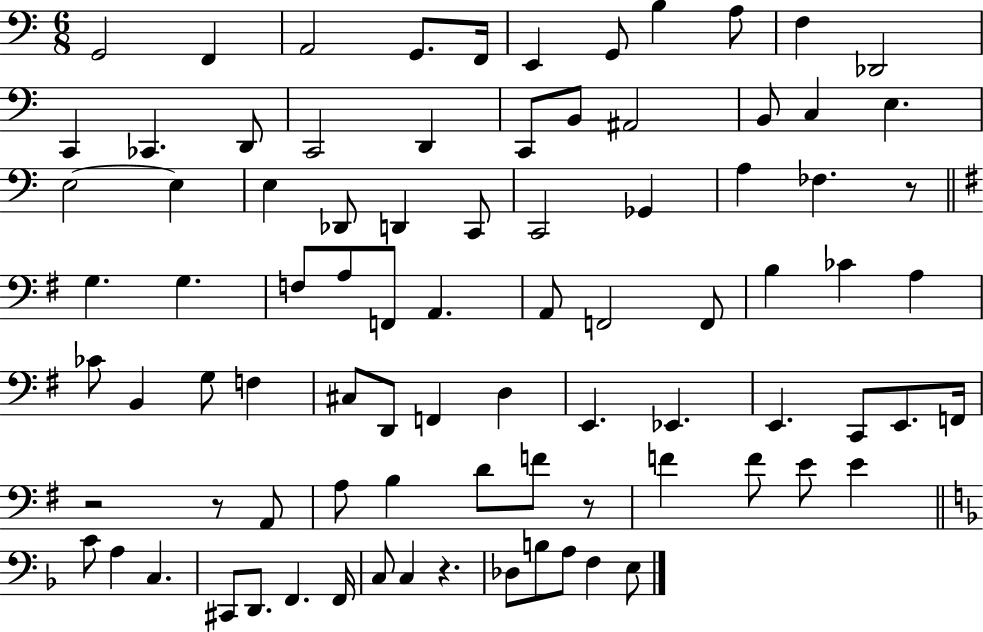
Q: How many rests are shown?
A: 5